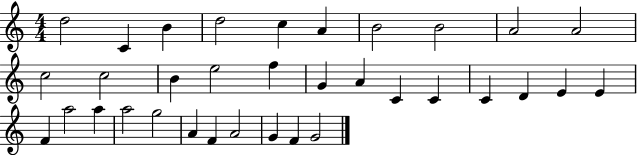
{
  \clef treble
  \numericTimeSignature
  \time 4/4
  \key c \major
  d''2 c'4 b'4 | d''2 c''4 a'4 | b'2 b'2 | a'2 a'2 | \break c''2 c''2 | b'4 e''2 f''4 | g'4 a'4 c'4 c'4 | c'4 d'4 e'4 e'4 | \break f'4 a''2 a''4 | a''2 g''2 | a'4 f'4 a'2 | g'4 f'4 g'2 | \break \bar "|."
}